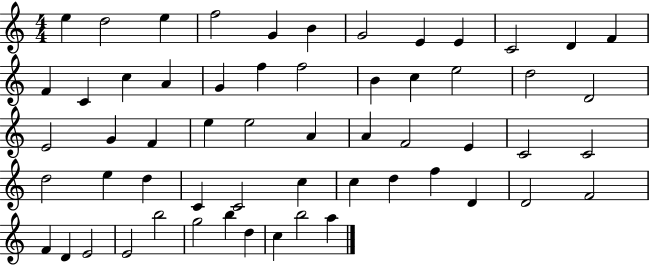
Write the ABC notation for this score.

X:1
T:
M:4/4
L:1/8
K:C
e2 d4 e2 | f4 G2 B2 | G4 E2 E2 | C4 D2 F2 |
F2 C2 c2 A2 | G2 f2 f4 | B2 c2 e4 | d4 D4 |
E4 G2 F2 | e2 e4 A2 | A2 F4 E2 | C4 C4 |
d4 e2 d2 | C2 C4 c2 | c2 d2 f2 D2 | D4 F4 |
F2 D2 E4 | E4 b4 | g4 b2 d2 | c2 b4 a2 |]